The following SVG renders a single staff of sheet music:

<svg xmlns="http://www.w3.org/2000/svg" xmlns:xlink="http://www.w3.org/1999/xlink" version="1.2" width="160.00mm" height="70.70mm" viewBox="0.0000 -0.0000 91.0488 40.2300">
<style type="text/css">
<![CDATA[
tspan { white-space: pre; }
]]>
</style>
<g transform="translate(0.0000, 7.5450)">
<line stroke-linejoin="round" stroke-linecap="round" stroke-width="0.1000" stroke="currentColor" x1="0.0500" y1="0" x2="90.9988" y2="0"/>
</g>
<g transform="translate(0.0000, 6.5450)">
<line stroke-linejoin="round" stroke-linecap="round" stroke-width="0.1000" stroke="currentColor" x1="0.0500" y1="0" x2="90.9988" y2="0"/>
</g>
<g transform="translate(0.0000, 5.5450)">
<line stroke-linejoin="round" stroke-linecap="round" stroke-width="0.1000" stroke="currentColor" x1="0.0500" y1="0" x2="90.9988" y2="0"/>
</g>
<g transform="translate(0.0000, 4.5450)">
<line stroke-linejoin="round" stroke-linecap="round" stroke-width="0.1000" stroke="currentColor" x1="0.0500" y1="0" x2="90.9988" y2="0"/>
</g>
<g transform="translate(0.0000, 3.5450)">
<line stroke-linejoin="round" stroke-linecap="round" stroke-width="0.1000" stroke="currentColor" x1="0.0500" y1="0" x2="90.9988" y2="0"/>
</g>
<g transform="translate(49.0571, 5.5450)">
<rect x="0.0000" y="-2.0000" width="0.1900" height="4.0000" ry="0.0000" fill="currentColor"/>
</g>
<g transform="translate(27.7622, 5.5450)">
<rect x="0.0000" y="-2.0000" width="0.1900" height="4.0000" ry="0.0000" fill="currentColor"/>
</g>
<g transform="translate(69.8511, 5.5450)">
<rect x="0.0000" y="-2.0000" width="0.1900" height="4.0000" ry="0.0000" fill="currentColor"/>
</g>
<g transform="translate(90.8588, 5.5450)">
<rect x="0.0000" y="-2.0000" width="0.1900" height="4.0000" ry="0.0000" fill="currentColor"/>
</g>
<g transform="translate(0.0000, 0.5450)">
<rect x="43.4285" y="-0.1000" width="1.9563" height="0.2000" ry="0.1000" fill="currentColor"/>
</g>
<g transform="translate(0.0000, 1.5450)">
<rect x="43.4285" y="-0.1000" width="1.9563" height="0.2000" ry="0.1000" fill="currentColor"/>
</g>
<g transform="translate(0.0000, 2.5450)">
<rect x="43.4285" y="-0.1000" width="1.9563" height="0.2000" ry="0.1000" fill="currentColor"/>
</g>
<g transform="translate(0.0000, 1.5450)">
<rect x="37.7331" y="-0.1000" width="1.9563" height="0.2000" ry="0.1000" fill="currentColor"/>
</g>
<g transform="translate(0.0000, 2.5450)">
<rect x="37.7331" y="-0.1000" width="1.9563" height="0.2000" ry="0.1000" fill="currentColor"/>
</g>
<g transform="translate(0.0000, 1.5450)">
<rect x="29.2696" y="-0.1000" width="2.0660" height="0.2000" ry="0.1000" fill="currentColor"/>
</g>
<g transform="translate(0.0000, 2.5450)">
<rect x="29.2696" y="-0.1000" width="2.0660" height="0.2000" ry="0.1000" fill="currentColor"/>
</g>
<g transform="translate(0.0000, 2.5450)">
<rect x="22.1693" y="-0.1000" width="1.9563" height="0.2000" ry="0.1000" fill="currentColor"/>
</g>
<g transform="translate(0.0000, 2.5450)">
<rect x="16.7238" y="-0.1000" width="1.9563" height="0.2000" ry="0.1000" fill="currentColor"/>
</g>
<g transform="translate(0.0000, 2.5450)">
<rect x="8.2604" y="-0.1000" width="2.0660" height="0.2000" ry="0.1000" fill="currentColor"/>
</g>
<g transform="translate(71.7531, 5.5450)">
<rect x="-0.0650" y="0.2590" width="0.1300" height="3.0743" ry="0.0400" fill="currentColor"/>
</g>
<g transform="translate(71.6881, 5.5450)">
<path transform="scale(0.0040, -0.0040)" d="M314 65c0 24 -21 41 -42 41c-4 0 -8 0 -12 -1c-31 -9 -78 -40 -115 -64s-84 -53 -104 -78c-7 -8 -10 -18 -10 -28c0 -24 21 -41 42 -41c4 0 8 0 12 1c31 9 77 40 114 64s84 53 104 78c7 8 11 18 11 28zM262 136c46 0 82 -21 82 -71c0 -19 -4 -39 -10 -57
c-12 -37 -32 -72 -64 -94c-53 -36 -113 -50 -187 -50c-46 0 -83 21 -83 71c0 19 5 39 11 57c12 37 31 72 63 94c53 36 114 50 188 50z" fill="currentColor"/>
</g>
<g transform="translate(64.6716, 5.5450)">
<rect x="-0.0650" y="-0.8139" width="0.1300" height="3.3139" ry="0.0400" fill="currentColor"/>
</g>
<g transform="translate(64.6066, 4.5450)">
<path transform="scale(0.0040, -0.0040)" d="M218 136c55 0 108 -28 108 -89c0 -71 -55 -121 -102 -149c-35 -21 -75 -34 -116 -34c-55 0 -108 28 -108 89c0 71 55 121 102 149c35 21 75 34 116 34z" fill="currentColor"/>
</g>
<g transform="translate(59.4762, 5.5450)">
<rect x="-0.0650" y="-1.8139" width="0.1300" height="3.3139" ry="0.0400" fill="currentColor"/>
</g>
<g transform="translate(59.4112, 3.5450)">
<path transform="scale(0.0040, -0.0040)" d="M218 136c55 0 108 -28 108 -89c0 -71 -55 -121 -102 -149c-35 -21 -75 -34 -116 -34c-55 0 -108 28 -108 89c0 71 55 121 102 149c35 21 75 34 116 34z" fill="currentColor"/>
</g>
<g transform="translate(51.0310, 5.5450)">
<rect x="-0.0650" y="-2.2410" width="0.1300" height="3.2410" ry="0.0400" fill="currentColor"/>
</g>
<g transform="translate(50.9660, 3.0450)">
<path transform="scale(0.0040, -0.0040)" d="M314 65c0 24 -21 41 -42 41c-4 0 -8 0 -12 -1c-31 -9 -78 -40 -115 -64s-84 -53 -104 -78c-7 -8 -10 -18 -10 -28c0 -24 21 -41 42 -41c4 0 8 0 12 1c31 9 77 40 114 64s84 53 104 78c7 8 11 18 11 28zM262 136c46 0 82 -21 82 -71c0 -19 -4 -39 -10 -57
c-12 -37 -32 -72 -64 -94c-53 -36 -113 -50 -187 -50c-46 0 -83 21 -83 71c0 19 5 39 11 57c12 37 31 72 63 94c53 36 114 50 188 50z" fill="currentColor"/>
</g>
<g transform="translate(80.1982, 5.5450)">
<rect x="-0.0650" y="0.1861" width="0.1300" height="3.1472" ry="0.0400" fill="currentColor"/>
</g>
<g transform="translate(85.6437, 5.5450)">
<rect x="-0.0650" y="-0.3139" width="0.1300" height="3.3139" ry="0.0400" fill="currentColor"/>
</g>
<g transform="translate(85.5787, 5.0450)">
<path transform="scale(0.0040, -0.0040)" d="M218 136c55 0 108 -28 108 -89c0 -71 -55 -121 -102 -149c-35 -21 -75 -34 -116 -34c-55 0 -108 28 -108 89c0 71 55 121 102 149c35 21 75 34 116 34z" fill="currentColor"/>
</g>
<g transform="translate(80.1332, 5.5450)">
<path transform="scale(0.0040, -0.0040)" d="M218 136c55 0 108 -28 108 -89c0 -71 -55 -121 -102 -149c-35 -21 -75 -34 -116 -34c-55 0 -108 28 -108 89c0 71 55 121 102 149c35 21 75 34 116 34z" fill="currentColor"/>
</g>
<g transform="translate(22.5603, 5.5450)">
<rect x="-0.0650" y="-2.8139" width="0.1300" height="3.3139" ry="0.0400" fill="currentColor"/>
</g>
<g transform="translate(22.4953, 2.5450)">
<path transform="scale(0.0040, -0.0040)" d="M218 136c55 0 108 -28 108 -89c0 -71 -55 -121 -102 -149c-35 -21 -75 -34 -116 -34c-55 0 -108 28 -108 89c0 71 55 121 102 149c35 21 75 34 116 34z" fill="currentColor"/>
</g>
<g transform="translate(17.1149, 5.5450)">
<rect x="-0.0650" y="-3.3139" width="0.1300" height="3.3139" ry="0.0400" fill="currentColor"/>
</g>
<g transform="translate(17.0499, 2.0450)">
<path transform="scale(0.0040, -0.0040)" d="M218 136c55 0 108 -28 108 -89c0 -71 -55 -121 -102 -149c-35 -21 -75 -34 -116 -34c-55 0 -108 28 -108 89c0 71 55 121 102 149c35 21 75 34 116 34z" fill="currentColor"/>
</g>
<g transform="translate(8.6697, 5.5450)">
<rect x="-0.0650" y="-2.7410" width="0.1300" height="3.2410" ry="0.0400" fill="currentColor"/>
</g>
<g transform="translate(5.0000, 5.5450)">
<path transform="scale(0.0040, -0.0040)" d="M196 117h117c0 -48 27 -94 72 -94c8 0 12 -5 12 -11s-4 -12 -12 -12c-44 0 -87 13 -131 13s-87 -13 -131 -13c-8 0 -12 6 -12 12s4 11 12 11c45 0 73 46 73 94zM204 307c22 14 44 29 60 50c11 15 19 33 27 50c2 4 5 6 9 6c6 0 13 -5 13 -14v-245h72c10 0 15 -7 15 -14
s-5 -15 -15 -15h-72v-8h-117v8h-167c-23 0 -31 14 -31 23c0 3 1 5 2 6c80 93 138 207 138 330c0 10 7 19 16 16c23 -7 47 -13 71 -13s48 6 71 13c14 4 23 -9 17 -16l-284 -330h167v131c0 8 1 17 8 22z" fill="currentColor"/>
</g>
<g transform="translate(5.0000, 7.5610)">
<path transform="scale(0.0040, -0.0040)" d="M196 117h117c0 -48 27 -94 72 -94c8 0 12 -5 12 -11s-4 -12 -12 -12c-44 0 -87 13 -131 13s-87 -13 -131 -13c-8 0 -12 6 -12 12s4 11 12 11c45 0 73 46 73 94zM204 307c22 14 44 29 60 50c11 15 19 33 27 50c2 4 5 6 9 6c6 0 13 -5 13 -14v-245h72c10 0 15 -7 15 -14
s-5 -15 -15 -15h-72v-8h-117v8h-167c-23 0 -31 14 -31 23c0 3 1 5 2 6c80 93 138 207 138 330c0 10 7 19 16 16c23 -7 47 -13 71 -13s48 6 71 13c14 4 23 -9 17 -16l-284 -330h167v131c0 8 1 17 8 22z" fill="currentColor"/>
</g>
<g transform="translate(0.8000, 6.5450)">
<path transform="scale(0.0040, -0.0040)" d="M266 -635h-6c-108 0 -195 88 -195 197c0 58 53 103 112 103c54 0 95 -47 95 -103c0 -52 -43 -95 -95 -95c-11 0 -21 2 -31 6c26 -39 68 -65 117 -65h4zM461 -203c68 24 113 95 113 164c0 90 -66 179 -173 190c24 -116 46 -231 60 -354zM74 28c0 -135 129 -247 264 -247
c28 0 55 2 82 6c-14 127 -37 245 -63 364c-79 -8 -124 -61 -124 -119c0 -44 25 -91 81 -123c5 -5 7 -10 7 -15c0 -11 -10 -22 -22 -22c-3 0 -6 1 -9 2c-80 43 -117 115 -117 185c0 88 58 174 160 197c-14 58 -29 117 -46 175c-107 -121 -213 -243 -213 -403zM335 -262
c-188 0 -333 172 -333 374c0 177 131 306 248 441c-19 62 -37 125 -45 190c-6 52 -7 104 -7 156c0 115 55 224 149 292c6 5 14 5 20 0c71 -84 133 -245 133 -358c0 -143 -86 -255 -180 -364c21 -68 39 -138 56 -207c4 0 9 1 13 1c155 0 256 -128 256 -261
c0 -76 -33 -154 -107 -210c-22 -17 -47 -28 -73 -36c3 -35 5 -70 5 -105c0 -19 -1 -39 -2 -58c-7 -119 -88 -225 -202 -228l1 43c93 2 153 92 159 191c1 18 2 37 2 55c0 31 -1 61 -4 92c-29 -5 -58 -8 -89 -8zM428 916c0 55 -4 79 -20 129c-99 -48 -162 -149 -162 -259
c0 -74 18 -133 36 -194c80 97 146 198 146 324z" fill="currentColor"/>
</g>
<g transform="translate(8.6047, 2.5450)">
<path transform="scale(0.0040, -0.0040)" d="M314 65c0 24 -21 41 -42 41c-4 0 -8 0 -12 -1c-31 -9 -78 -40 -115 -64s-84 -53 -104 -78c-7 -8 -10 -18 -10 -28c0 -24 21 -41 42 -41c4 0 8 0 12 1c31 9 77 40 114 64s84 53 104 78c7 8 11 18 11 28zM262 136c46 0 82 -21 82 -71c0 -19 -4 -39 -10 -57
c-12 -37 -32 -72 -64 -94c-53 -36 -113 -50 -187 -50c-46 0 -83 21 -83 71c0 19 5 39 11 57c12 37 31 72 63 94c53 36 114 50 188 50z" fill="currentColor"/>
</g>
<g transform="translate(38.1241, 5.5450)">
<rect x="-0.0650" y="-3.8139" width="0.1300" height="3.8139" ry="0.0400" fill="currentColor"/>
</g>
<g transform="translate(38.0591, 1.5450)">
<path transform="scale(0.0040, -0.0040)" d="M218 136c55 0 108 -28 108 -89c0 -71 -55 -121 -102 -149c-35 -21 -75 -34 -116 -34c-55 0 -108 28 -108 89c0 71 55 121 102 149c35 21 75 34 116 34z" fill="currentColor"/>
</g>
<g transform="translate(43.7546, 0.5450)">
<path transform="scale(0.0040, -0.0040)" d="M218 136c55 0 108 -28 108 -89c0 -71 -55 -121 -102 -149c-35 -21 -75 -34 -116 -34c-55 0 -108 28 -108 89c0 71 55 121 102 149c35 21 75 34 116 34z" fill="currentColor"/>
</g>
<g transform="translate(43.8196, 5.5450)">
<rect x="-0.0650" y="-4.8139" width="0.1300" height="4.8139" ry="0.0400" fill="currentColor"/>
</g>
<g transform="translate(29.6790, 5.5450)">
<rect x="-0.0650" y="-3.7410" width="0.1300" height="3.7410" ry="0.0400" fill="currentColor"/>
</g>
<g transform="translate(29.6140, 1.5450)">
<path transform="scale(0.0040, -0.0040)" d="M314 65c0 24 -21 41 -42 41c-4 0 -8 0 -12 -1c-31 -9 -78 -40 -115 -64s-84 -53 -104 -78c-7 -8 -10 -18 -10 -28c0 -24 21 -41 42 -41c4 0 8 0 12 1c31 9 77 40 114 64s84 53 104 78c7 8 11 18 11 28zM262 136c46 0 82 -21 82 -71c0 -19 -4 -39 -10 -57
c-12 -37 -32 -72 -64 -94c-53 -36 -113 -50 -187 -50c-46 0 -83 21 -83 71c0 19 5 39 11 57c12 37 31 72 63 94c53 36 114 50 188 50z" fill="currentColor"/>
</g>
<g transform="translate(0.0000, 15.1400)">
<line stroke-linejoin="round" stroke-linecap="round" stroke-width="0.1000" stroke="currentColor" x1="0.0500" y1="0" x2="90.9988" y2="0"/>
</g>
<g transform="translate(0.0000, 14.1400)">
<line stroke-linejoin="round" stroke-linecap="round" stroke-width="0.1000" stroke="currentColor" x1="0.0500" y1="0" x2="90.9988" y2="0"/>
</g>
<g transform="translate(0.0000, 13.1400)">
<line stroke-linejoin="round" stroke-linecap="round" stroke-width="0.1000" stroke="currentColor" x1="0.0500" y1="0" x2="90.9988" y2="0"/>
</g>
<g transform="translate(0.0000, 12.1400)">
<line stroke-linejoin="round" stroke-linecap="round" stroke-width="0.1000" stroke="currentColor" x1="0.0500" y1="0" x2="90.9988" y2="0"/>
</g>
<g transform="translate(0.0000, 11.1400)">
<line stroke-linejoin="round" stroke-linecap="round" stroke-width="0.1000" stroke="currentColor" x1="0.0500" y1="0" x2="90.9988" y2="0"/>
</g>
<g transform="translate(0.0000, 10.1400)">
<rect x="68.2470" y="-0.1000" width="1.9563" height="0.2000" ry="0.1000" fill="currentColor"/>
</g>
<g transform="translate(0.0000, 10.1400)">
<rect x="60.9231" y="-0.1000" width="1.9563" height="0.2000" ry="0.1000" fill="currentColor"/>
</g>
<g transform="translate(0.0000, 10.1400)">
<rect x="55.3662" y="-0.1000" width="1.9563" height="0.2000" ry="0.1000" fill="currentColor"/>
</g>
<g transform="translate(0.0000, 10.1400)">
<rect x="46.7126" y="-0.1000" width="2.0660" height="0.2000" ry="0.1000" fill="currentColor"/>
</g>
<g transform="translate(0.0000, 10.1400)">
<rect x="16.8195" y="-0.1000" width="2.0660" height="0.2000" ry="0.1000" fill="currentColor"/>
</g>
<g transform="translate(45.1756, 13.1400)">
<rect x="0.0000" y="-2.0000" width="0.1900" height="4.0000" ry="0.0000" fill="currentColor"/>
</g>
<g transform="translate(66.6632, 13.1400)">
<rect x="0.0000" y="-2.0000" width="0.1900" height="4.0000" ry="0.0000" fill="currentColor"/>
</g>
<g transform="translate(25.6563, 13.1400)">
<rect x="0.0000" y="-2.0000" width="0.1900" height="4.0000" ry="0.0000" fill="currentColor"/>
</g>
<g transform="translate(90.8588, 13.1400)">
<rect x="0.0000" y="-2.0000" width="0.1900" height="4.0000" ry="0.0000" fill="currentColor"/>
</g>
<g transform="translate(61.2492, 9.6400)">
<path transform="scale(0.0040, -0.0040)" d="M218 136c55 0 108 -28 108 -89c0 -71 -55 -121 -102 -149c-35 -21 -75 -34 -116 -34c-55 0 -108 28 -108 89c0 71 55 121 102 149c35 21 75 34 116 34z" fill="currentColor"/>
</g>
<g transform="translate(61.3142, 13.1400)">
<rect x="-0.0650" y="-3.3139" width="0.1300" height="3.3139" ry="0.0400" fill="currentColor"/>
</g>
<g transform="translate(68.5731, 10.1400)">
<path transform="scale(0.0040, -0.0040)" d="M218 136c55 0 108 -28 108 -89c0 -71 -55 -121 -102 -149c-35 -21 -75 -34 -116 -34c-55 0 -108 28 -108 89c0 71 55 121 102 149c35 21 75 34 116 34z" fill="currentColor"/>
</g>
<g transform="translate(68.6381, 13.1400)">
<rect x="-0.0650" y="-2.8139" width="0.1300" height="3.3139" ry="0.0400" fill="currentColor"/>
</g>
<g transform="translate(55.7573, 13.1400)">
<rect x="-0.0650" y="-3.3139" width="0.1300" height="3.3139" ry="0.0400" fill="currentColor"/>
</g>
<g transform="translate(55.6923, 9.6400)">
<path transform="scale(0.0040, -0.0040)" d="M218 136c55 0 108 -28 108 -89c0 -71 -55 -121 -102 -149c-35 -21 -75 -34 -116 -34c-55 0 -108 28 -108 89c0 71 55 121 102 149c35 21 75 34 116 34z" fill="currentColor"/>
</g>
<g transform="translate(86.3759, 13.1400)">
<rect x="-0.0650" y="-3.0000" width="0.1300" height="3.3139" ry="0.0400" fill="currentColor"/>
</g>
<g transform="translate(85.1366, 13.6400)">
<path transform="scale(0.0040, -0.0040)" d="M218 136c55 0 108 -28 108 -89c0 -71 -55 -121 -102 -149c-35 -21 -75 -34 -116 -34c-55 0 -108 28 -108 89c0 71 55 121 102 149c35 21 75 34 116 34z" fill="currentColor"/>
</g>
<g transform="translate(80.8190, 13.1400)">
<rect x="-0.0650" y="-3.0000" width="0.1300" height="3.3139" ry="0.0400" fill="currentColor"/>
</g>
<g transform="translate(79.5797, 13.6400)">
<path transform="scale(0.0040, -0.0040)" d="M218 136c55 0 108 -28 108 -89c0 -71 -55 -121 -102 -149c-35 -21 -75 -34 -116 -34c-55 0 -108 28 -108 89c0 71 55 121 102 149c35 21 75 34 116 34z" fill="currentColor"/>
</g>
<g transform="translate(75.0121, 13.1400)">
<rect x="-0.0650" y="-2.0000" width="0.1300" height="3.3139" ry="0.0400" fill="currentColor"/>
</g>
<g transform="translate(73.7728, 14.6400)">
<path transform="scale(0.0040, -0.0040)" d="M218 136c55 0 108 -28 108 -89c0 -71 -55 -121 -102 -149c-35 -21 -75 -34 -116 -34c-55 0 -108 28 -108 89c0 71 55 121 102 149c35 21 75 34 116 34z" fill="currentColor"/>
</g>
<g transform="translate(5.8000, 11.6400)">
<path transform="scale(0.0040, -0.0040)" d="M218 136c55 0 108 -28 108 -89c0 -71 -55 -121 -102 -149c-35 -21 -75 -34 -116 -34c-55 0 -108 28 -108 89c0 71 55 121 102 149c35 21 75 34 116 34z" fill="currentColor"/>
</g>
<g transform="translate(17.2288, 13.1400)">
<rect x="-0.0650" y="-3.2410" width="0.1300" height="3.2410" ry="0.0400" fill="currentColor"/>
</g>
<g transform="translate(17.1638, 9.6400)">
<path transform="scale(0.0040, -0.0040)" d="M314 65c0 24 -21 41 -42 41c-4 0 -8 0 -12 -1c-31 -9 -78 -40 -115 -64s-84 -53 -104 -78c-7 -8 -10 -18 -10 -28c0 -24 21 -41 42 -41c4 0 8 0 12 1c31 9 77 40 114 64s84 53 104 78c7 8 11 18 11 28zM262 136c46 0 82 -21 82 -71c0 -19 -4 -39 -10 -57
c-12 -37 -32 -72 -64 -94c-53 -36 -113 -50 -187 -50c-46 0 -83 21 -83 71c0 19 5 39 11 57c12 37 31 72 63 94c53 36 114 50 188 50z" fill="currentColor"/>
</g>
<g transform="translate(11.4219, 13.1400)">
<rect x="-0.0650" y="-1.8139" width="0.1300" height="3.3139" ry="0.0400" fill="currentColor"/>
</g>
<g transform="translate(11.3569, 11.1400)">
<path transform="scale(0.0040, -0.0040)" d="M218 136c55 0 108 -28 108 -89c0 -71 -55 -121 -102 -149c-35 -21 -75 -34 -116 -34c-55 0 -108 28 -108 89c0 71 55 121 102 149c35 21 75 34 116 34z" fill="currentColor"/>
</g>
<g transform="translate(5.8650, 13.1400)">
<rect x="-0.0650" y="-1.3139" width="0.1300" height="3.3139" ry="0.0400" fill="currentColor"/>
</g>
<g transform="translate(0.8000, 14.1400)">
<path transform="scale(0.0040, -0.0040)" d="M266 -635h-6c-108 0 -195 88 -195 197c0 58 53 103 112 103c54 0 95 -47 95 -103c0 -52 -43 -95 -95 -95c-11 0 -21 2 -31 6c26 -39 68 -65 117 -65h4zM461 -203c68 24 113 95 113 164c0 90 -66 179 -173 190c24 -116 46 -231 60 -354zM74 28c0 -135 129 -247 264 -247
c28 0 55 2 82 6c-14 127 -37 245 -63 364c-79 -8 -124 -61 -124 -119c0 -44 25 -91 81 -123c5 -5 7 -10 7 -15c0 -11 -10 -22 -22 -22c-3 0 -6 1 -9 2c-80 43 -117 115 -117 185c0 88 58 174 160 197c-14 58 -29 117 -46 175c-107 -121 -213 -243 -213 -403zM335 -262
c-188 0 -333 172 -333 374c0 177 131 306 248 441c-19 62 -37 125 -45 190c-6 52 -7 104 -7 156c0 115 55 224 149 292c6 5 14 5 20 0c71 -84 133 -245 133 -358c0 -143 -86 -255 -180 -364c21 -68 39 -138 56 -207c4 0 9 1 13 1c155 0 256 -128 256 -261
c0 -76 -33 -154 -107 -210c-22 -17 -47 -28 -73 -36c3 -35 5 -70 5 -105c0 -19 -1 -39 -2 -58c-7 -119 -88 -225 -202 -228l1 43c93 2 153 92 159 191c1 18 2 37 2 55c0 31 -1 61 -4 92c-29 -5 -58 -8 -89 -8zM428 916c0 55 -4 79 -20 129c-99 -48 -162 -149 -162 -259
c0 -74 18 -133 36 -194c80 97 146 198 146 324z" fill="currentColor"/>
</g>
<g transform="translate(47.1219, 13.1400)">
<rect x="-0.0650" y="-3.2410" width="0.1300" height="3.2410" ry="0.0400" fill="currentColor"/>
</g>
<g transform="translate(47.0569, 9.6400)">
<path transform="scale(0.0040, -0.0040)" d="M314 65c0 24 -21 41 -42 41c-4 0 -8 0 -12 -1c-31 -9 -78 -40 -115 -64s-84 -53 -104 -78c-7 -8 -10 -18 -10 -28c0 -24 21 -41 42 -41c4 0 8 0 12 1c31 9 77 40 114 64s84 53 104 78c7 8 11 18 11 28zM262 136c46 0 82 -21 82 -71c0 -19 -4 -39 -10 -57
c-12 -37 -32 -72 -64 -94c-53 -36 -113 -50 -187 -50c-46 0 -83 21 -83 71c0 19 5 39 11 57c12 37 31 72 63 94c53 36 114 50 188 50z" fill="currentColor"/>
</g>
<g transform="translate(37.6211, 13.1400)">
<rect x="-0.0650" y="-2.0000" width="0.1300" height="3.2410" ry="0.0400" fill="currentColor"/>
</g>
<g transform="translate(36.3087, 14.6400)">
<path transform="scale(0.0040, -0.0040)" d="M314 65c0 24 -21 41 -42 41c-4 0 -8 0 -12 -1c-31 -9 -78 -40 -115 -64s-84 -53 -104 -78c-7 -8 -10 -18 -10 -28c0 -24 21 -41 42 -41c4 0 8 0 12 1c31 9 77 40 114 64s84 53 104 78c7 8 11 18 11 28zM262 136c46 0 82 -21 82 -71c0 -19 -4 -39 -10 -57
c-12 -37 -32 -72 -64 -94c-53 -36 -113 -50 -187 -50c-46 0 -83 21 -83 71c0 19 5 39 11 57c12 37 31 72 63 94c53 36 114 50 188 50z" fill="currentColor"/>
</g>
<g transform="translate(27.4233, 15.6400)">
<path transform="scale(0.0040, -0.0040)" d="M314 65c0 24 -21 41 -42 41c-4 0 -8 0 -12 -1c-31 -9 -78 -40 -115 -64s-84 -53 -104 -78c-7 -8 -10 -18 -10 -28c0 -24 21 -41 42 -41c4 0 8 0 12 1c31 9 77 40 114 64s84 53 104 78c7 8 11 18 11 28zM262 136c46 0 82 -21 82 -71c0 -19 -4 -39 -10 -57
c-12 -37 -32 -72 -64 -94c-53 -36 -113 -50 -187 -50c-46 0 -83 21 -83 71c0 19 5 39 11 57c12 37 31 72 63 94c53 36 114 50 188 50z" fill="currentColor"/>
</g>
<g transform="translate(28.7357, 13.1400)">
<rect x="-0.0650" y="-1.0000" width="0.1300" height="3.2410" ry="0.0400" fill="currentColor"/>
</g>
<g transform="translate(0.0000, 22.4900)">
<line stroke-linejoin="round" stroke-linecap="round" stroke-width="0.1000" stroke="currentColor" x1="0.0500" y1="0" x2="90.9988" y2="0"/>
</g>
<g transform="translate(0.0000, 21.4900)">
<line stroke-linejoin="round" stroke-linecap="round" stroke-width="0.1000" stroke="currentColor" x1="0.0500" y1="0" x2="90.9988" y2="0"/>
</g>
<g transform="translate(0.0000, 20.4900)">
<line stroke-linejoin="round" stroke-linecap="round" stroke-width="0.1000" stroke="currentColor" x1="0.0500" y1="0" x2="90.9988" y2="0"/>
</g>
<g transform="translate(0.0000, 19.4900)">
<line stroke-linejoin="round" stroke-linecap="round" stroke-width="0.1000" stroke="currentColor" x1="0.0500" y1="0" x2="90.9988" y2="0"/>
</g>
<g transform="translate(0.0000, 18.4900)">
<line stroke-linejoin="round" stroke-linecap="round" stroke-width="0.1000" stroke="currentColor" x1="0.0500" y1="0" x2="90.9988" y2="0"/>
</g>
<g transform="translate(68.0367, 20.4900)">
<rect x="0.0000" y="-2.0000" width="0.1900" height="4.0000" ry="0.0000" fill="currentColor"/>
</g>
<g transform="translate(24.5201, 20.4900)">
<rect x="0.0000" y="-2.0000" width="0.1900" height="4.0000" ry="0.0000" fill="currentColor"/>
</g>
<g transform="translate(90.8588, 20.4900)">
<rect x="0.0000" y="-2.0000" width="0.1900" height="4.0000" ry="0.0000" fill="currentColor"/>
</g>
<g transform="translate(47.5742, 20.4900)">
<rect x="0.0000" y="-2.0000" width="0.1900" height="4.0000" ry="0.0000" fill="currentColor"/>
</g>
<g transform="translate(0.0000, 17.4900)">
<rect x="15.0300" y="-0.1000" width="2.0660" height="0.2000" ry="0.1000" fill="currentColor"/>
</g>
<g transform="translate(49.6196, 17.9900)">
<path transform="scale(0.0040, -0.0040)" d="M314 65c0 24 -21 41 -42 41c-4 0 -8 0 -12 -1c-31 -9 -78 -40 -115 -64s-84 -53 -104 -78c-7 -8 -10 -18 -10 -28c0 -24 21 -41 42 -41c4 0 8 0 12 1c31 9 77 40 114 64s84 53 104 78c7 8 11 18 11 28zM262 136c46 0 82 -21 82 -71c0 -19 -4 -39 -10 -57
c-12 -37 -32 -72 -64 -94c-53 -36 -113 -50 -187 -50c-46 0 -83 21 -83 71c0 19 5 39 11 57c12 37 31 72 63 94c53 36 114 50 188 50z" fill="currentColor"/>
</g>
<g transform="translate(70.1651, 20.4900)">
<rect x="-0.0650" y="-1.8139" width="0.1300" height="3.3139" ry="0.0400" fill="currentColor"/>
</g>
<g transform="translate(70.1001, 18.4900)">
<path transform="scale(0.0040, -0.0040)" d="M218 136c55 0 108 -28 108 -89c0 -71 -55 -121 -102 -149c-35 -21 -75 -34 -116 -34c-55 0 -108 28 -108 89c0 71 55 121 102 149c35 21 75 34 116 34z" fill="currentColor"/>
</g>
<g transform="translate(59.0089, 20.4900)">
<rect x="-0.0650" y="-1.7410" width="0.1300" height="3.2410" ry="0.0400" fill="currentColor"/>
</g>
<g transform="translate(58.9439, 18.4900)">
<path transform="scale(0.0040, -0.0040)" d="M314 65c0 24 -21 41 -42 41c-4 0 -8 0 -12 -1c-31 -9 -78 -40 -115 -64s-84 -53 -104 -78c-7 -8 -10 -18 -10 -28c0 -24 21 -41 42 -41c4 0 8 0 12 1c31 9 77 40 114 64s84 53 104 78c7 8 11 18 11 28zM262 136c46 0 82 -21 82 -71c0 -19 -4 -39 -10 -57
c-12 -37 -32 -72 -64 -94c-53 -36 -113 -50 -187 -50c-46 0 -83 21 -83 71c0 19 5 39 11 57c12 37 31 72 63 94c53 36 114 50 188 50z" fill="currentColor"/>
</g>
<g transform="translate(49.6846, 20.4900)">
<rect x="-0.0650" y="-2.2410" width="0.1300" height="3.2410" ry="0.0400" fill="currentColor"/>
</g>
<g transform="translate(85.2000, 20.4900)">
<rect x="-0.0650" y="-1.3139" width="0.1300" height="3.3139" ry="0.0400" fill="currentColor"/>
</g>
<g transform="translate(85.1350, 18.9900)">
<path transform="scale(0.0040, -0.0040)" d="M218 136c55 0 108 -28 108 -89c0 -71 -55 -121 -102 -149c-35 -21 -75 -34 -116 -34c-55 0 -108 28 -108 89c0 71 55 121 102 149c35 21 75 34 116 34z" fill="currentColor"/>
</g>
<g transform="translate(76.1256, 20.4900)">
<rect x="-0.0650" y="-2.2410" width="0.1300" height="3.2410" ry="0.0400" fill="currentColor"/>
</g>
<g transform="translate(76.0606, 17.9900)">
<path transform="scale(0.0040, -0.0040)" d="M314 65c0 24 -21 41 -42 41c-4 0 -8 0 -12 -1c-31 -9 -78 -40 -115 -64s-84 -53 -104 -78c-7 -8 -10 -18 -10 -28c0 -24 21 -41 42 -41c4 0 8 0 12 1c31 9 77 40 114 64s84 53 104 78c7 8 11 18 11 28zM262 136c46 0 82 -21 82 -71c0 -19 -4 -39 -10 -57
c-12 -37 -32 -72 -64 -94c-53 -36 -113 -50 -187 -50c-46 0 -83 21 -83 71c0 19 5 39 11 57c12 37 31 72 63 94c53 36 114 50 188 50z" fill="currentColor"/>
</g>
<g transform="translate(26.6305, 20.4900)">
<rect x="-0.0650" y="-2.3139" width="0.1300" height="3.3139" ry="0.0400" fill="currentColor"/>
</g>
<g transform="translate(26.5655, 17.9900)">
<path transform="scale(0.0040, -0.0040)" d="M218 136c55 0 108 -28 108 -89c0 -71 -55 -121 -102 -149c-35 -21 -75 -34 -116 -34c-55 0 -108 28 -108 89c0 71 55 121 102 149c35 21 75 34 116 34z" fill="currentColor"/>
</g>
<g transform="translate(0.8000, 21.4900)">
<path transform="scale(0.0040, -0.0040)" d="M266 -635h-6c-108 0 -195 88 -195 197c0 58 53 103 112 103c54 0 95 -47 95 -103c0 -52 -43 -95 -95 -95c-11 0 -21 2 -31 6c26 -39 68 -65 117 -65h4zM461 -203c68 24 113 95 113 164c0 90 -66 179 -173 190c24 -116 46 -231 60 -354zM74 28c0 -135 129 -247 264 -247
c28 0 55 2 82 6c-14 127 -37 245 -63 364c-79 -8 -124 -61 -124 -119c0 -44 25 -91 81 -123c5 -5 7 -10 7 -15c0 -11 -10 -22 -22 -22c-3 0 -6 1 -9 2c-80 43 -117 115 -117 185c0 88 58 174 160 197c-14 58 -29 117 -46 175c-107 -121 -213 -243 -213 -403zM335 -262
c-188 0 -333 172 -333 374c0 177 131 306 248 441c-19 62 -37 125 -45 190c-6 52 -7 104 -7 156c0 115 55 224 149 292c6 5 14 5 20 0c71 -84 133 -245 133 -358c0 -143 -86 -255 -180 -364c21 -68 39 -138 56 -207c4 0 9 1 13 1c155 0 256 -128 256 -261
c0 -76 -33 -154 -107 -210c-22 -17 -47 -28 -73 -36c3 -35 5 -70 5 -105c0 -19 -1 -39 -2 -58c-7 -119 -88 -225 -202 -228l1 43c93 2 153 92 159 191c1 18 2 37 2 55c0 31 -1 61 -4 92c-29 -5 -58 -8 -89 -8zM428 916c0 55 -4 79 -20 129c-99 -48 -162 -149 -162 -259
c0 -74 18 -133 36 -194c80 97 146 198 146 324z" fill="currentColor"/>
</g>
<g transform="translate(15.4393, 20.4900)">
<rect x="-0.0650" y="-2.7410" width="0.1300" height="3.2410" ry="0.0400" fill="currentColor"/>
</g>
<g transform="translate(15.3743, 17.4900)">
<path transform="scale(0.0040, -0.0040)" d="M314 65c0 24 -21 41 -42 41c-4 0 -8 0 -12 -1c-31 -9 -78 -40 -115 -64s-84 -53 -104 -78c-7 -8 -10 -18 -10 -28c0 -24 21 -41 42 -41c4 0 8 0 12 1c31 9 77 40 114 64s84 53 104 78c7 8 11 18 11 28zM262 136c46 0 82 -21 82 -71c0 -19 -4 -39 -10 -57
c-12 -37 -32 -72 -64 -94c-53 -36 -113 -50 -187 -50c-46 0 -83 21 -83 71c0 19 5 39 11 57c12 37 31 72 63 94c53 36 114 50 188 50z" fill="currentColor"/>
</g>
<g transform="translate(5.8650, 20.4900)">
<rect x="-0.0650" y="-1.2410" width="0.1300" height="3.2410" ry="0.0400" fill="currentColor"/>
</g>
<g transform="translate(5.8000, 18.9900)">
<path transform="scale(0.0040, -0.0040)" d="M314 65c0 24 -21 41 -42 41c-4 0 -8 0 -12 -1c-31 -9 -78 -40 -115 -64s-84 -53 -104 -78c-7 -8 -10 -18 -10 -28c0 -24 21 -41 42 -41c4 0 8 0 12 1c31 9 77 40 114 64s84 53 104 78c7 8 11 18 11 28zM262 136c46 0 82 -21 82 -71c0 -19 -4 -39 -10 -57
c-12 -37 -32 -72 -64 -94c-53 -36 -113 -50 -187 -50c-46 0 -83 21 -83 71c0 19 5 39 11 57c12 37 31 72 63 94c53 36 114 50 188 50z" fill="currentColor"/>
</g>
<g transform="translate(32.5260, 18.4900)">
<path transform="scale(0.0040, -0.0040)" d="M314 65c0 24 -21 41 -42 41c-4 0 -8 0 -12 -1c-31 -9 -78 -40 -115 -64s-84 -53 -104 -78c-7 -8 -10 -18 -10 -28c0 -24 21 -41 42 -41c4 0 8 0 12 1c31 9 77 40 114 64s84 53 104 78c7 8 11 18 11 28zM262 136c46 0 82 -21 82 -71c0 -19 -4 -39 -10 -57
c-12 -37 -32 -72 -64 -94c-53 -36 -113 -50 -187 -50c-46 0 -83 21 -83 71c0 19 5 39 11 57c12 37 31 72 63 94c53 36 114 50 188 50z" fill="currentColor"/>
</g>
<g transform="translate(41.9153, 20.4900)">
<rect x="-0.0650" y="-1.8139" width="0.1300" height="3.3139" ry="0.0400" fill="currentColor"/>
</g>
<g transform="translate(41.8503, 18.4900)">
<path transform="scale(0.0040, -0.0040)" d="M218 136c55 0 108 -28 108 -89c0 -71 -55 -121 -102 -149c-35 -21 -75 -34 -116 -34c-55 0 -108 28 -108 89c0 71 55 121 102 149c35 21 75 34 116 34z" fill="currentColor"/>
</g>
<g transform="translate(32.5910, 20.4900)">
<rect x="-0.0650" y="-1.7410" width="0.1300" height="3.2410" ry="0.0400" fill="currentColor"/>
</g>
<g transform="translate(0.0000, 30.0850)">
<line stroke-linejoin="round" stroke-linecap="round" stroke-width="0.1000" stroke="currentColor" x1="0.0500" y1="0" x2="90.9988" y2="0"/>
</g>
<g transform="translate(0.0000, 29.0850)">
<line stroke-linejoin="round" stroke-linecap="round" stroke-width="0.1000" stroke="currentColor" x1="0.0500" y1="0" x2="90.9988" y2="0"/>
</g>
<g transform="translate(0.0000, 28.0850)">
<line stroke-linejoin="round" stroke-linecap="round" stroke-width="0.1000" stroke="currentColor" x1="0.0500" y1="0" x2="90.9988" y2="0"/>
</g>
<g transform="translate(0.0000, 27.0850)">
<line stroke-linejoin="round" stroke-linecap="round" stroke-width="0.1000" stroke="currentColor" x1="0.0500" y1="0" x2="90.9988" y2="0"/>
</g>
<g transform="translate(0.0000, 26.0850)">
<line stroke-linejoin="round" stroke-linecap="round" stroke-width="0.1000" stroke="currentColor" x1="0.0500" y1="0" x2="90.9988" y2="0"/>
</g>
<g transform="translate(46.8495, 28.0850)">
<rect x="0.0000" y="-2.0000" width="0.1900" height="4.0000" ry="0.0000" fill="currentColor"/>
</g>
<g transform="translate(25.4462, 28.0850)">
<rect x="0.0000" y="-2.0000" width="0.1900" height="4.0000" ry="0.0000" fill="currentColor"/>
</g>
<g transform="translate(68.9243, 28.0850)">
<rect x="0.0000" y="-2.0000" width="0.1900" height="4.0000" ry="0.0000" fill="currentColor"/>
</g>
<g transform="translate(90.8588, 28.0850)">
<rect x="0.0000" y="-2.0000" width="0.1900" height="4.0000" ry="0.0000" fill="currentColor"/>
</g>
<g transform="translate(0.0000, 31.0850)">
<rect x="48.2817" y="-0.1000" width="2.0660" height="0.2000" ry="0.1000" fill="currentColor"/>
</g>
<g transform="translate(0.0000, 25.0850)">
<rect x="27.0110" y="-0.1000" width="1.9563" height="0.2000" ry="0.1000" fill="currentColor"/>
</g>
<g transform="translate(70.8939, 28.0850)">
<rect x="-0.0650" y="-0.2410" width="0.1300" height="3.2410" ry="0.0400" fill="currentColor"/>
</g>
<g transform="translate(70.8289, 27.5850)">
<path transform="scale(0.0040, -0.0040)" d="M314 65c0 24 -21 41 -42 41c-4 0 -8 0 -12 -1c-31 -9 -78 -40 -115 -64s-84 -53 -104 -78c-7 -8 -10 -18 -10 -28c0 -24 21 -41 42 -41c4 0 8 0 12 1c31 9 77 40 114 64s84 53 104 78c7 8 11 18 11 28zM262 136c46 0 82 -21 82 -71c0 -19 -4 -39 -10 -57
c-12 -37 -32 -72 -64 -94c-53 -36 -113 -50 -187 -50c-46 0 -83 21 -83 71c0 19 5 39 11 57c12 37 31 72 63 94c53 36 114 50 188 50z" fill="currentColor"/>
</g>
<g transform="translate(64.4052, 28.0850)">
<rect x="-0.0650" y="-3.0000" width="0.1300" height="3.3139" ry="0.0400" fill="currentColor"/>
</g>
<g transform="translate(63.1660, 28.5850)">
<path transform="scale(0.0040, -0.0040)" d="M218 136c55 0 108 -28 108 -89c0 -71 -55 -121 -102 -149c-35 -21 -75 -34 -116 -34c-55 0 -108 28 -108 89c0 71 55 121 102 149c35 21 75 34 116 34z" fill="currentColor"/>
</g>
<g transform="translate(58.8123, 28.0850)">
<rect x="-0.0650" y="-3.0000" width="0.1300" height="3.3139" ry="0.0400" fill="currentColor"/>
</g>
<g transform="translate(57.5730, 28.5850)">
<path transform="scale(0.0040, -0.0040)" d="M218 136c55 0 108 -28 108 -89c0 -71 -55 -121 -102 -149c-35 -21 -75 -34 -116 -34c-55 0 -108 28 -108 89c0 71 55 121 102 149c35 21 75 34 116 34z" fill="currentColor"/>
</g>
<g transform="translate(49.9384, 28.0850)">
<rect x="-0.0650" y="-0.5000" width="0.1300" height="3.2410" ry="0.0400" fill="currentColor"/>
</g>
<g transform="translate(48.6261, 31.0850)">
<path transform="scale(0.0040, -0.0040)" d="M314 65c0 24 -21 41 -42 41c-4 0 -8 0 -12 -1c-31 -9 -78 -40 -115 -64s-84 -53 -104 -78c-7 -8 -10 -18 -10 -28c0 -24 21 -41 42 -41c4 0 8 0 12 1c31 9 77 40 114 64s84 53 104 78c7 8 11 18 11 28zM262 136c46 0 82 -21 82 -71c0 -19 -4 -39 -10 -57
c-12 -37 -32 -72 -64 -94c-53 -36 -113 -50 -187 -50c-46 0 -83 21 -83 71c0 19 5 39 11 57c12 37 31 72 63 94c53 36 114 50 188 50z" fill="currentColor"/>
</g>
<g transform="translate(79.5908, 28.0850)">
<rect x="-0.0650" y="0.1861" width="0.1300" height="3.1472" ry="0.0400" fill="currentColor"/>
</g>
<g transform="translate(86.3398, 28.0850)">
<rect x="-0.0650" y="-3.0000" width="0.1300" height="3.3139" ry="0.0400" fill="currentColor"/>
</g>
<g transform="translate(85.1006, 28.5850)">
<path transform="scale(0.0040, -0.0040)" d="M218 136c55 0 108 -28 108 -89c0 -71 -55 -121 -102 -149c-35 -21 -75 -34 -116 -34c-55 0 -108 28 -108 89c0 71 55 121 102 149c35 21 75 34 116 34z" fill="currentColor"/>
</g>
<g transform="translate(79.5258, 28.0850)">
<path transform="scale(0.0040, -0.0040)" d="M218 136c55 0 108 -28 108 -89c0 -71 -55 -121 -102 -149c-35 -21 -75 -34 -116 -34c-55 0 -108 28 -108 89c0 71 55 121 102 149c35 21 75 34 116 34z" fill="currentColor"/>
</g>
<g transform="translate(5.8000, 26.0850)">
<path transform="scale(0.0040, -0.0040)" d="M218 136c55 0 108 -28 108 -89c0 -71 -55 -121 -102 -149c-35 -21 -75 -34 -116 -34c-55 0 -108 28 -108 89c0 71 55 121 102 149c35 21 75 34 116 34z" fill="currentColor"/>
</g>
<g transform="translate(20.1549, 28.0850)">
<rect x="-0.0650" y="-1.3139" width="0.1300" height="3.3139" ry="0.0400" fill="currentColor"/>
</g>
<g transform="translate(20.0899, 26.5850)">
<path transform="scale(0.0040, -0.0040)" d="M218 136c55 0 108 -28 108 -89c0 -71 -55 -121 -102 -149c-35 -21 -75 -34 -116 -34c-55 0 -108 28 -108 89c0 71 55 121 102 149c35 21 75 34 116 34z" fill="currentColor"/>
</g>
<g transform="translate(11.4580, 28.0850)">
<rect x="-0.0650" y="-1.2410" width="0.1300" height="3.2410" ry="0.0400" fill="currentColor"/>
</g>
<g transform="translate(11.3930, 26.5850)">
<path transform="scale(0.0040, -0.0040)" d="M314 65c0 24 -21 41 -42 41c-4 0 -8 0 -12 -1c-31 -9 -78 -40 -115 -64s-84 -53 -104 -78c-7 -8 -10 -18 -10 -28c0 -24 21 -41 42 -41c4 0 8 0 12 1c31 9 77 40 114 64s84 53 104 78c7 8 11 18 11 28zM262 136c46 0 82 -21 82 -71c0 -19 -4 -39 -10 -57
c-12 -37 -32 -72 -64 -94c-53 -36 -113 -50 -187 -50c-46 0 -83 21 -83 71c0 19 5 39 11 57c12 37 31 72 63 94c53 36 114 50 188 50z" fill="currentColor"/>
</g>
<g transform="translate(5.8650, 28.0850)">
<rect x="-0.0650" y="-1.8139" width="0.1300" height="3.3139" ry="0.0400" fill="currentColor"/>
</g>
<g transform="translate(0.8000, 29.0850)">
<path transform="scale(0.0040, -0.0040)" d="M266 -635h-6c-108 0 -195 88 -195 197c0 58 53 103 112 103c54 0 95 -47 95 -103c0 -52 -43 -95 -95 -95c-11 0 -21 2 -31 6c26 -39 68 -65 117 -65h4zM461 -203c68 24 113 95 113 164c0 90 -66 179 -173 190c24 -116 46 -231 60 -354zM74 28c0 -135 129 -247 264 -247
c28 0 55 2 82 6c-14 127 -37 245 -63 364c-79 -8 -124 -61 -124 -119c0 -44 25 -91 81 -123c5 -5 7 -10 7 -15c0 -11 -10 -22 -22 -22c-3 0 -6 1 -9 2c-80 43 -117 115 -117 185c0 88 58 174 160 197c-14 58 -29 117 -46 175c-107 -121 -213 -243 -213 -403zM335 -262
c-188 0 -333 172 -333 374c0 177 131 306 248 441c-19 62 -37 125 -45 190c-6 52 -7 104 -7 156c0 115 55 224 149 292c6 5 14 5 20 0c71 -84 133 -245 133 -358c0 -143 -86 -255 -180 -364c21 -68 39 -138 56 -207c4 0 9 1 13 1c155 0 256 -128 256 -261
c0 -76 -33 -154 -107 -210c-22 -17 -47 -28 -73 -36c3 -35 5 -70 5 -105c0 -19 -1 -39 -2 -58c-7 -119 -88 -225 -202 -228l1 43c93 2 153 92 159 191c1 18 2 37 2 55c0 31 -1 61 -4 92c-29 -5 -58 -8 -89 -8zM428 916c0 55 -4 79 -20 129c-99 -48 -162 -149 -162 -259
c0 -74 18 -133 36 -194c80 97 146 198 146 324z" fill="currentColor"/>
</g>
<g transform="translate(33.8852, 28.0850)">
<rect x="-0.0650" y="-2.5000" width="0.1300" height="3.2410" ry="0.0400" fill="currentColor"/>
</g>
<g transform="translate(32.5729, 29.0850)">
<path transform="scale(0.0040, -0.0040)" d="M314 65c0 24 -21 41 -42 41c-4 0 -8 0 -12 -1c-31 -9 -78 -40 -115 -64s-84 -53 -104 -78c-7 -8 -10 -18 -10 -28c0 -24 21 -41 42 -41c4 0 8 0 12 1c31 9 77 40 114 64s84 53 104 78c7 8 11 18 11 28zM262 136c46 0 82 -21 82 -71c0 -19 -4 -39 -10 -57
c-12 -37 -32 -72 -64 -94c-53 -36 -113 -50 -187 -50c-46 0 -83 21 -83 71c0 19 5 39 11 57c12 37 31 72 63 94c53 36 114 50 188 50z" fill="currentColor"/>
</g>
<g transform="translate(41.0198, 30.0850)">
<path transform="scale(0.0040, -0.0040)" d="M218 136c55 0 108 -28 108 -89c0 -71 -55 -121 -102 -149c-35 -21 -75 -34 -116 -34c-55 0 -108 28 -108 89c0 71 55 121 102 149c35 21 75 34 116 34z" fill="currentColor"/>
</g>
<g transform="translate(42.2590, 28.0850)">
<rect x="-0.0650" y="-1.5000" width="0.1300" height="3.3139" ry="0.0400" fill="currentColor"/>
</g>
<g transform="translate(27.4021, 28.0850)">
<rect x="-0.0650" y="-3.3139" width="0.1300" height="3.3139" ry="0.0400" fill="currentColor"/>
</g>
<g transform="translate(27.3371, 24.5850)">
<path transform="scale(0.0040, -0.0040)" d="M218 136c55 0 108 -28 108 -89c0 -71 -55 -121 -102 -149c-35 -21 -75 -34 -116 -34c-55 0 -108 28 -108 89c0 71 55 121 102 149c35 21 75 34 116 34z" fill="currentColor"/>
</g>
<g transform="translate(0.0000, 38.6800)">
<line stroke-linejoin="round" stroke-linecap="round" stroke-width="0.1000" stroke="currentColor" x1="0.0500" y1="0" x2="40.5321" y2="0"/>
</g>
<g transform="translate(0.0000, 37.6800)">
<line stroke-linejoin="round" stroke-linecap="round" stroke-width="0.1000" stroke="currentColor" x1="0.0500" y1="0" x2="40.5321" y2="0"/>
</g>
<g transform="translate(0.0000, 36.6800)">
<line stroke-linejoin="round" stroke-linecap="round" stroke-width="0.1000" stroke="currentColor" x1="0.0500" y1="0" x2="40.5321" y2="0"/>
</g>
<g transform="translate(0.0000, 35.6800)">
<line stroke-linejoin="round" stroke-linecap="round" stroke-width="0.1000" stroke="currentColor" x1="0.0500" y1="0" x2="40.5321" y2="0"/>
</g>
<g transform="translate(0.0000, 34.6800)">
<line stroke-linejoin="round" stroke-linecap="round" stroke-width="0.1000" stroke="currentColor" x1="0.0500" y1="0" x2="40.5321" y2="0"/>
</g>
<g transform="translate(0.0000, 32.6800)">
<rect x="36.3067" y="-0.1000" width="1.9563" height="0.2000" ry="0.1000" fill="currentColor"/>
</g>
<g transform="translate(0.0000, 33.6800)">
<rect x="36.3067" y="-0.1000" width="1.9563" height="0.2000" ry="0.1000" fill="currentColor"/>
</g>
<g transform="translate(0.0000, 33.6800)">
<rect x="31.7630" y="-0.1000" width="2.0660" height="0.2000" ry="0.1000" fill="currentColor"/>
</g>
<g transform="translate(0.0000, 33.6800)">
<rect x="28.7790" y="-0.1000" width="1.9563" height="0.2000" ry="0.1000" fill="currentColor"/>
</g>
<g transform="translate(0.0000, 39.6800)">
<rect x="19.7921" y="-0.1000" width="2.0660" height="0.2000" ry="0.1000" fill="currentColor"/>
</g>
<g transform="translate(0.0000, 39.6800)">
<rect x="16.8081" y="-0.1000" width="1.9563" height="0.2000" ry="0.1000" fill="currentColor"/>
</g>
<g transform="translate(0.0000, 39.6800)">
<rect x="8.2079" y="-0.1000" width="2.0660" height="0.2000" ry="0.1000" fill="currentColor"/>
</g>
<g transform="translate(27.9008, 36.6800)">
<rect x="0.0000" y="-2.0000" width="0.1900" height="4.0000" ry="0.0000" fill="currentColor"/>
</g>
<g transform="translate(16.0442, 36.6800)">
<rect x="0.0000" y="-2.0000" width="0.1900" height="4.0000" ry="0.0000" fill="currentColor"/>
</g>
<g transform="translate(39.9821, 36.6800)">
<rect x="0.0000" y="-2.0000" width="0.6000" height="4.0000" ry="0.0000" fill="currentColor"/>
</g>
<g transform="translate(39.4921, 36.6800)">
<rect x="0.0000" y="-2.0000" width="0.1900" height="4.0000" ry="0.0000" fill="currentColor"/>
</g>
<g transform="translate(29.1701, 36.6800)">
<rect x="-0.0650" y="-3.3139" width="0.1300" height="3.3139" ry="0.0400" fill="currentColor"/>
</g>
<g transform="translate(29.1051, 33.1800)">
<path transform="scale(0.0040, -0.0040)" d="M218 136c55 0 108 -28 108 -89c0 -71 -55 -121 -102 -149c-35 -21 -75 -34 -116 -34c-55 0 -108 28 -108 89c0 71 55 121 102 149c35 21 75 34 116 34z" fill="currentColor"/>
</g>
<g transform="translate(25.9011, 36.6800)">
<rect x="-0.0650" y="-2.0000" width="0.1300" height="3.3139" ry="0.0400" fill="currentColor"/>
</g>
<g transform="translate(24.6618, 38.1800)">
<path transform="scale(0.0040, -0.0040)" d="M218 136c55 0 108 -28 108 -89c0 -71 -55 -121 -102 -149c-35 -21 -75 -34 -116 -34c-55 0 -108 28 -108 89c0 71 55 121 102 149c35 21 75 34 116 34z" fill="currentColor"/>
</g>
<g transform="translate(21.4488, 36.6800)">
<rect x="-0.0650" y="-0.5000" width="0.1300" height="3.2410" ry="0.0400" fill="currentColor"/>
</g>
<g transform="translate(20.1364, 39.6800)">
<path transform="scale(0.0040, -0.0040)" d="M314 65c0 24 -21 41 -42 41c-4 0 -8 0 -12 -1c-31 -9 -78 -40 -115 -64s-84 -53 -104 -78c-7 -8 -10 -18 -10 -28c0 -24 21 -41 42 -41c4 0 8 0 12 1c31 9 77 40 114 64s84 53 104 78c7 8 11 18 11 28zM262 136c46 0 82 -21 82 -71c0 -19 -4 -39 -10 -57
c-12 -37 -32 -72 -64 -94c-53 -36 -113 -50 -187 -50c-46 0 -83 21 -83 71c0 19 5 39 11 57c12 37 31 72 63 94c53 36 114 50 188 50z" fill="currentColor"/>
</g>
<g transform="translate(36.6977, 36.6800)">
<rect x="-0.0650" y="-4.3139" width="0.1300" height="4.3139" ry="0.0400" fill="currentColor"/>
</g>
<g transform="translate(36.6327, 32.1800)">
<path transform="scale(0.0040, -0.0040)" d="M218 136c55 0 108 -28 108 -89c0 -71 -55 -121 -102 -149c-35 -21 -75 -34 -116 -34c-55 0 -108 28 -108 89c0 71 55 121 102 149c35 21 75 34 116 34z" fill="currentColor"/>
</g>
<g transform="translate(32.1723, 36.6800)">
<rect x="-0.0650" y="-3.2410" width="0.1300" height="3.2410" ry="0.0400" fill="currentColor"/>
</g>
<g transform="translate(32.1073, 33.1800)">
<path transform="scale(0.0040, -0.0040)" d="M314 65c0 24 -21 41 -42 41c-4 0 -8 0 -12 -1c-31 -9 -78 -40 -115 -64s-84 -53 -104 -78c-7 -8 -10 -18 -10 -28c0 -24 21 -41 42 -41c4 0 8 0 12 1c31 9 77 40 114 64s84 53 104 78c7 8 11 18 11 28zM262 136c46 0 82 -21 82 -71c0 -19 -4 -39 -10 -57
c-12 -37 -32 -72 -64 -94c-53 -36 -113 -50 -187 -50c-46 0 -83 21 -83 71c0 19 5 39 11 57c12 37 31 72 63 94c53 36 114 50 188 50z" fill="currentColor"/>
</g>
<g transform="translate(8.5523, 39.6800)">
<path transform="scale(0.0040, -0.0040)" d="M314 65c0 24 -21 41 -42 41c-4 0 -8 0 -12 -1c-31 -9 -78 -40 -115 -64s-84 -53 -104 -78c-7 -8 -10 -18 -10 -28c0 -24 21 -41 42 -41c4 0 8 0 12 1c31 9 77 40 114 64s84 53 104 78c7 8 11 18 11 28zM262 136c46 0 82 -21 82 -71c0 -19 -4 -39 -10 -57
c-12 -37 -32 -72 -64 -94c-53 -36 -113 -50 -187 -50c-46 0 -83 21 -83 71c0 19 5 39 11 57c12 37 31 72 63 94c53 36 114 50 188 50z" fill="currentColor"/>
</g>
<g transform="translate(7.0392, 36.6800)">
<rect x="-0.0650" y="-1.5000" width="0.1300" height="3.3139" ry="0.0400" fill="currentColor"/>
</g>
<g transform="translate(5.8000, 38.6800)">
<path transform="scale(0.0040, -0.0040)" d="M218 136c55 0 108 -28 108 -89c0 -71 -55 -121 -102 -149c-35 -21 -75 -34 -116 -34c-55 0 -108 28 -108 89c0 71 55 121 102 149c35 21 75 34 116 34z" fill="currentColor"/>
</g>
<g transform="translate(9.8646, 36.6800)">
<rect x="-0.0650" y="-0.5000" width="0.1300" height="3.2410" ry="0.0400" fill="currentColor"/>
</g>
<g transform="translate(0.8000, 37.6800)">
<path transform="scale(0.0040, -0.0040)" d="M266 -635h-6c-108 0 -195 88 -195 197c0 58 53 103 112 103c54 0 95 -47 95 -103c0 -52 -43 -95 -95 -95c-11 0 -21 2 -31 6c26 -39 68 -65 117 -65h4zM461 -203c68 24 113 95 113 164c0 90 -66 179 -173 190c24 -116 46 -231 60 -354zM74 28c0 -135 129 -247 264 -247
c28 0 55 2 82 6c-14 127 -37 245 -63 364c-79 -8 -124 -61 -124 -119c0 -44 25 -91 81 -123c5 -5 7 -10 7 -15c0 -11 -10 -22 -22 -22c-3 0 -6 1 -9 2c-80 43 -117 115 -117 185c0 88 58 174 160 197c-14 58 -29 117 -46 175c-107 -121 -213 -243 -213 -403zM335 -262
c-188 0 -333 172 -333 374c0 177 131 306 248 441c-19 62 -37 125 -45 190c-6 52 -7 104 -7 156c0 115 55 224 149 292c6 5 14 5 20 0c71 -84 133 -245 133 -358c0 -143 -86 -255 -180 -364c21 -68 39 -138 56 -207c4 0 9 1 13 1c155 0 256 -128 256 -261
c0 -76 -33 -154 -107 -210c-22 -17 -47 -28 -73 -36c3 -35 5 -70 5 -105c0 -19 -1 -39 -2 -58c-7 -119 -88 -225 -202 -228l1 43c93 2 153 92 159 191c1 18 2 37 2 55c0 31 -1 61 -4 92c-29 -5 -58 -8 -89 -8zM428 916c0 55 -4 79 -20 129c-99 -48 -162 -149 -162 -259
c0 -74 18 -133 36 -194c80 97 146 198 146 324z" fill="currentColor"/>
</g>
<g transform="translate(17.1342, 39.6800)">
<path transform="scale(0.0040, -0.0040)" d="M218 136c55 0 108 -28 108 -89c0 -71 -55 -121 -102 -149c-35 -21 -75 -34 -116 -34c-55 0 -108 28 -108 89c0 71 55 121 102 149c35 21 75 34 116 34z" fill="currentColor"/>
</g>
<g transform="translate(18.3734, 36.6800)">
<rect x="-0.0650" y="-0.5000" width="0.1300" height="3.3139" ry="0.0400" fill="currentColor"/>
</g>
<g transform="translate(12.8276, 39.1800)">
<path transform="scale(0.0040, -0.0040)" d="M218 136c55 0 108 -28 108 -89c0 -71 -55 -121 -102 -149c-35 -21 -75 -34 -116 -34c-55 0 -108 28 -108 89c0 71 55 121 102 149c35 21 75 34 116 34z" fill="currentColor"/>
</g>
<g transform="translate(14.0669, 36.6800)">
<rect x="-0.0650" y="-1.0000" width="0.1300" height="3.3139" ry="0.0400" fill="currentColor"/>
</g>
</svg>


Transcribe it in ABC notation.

X:1
T:
M:4/4
L:1/8
K:C
a4 b2 a2 | c'4 c'2 e'2 | g4 f2 d2 | B4 B2 c2 |
e2 f2 b4 | D4 F4 | b4 b2 b2 | a2 F2 A2 A2 |
e4 a4 | g2 f4 f2 | g4 f4 | f2 g4 e2 |
f2 e4 e2 | b2 G4 E2 | C4 A2 A2 | c4 B2 A2 |
E2 C4 D2 | C2 C4 F2 | b2 b4 d'2 |]